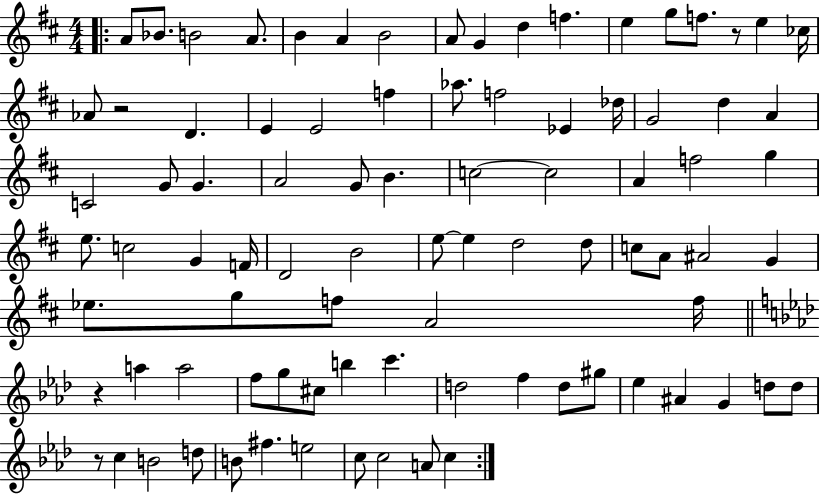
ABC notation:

X:1
T:
M:4/4
L:1/8
K:D
|: A _B3/2 =B4 A3/2 | B2 A2 B4 | A G2 d2 =f3 | e2 g =f3/2 z e2 _c/2 |
_A z4 D3 | E2 E4 =f2 | _a3/2 =f4 _E2 _d/2 | G4 d2 A2 |
=C4 G G3 | A4 G B3 | =c4- =c4 | A2 =f4 g2 |
e3/2 =c4 G2 =F/2 | D4 B4 | e- e2 d4 d | =c A ^A4 G2 |
_e3/2 g =f A4 =f/2 ||
K:Ab
z2 =a2 =a4 | f g ^c =b2 =c'3 | =d4 f2 =d ^g | e2 ^A2 G2 =d =d |
z c2 =B4 =d | =B ^f3 =e4 | c c4 =A c2 :|